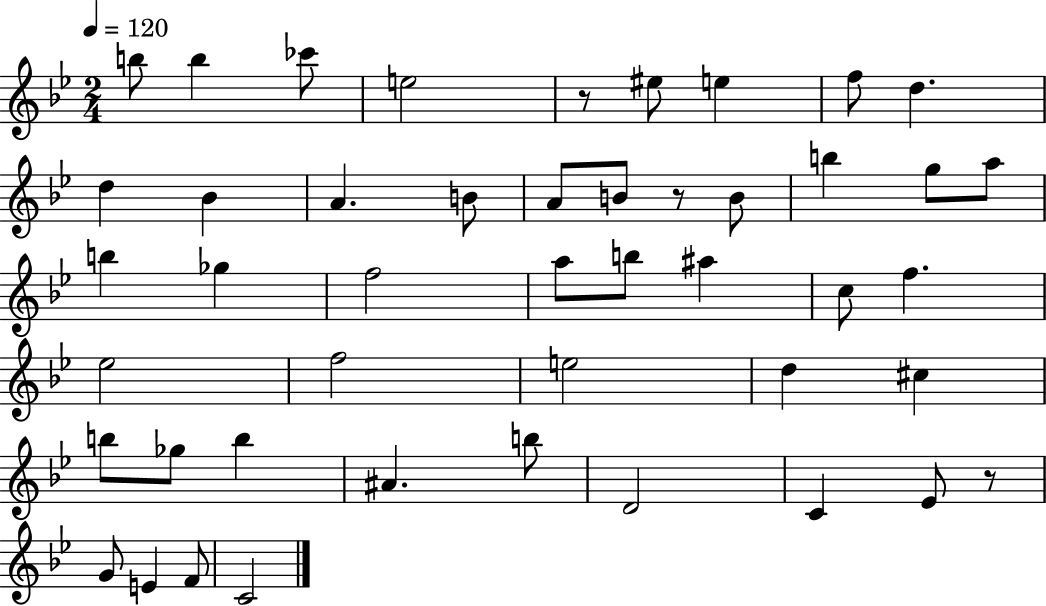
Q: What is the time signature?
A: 2/4